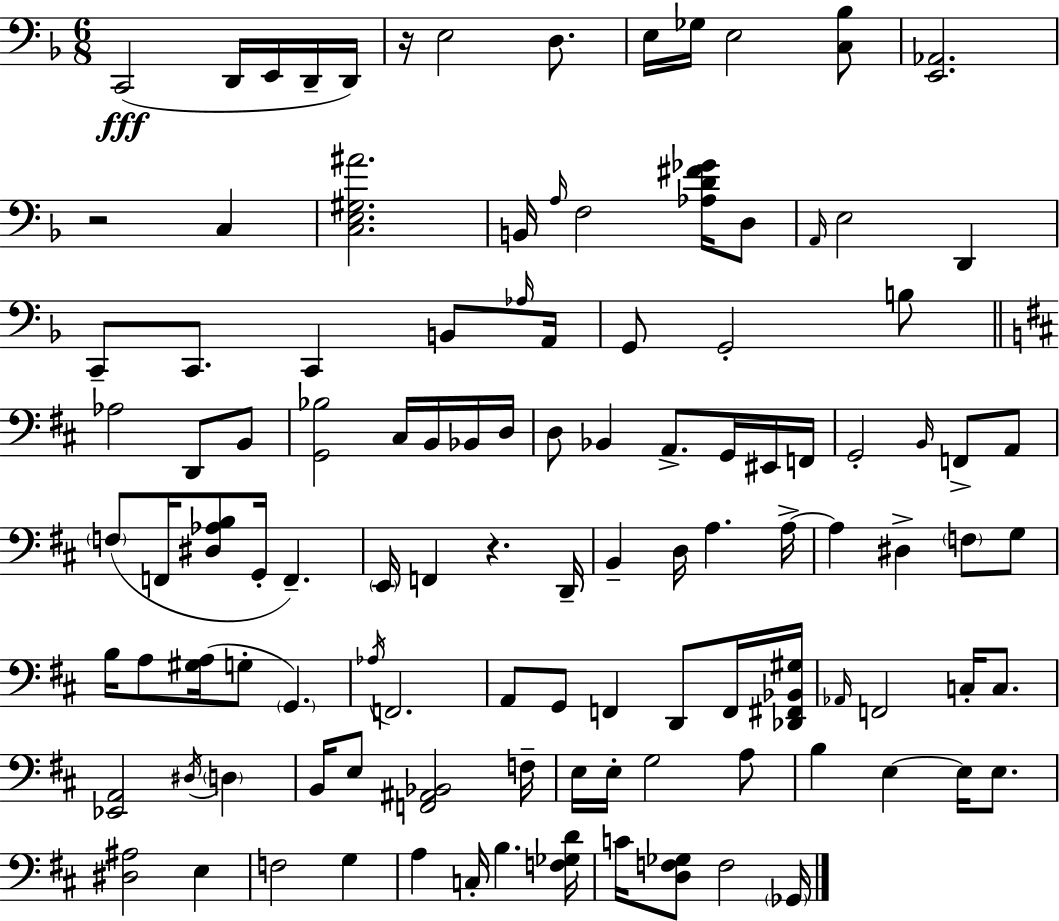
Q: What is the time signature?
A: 6/8